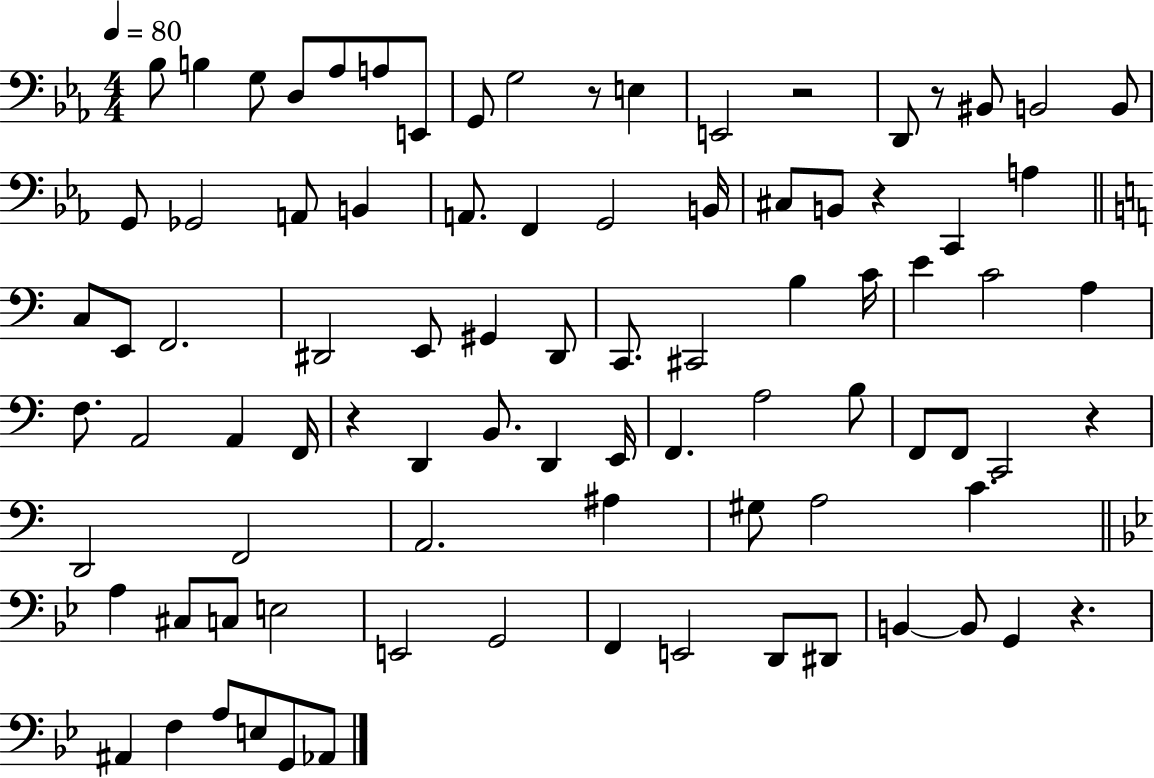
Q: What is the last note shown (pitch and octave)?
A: Ab2